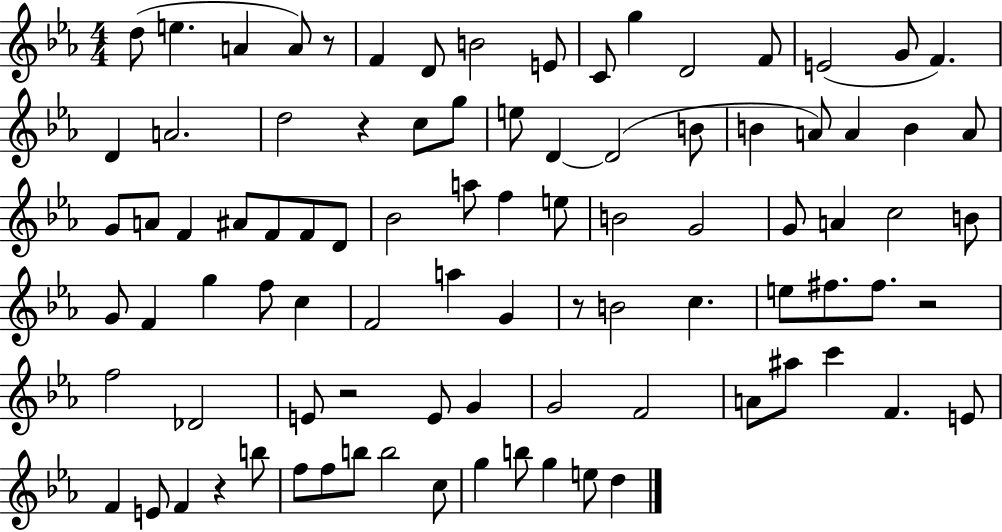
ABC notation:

X:1
T:
M:4/4
L:1/8
K:Eb
(d =e3 =A2 =A) z | F2 D =B4 =E | C g2 D4 F | (=E4 G F3) |
D2 =A6 | d4 z2 c g | =e D2- (D4 =B | =B2 =A) =A2 =B2 =A |
G =A F2 ^A F F D | B4 =a f2 =e | =B4 G4 | G =A2 c4 =B |
G F2 g2 f c2 | F4 =a2 G2 | z =B4 c3 | =e ^f3/2 ^f3/2 z4 |
f4 _D4 | =E z4 =E G2 | G4 F4 | =A ^a c'2 F3 =E |
F2 =E F2 z2 =b | f f =b =b4 c | g2 =b g2 =e d2 |]